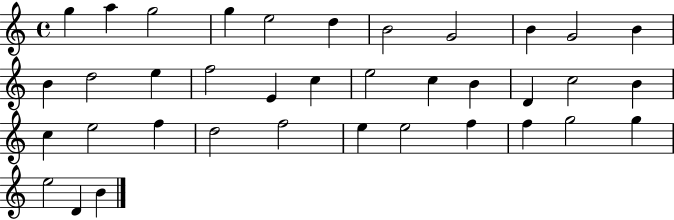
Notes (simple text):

G5/q A5/q G5/h G5/q E5/h D5/q B4/h G4/h B4/q G4/h B4/q B4/q D5/h E5/q F5/h E4/q C5/q E5/h C5/q B4/q D4/q C5/h B4/q C5/q E5/h F5/q D5/h F5/h E5/q E5/h F5/q F5/q G5/h G5/q E5/h D4/q B4/q